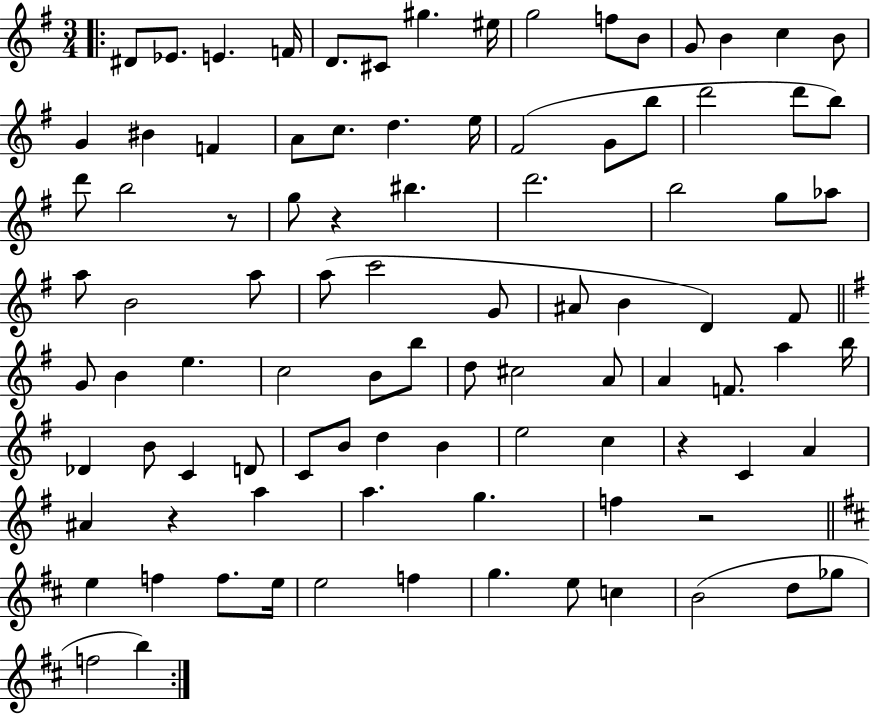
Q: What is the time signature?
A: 3/4